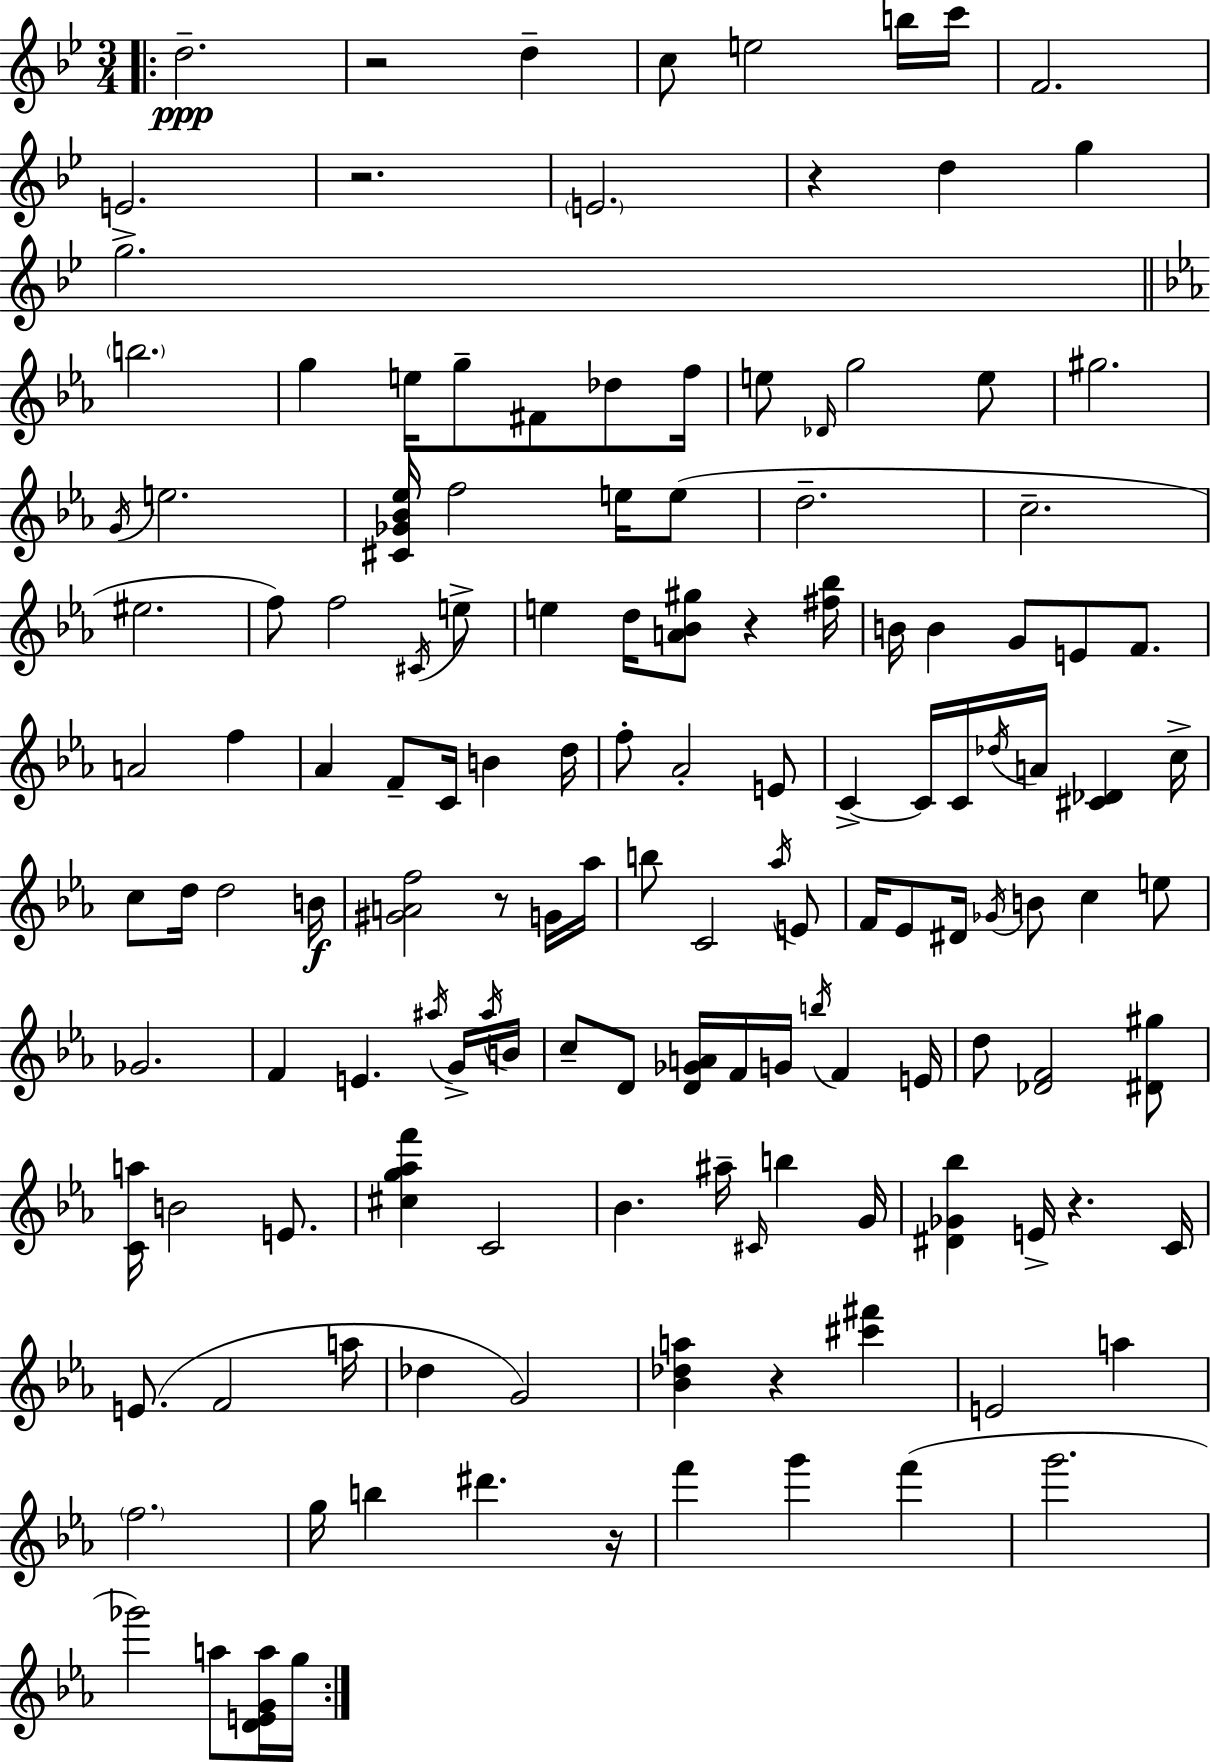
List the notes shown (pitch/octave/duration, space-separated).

D5/h. R/h D5/q C5/e E5/h B5/s C6/s F4/h. E4/h. R/h. E4/h. R/q D5/q G5/q G5/h. B5/h. G5/q E5/s G5/e F#4/e Db5/e F5/s E5/e {Db4/s} G5/h E5/e G#5/h. {G4/s} E5/h. [C#4,Gb4,Bb4,Eb5]/s F5/h E5/s E5/e D5/h. C5/h. E#5/h. F5/e F5/h {C#4/s} E5/e E5/q D5/s [A4,Bb4,G#5]/e R/q [F#5,Bb5]/s B4/s B4/q G4/e E4/e F4/e. A4/h F5/q Ab4/q F4/e C4/s B4/q D5/s F5/e Ab4/h E4/e C4/q C4/s C4/s {Db5/s} A4/s [C#4,Db4]/q C5/s C5/e D5/s D5/h B4/s [G#4,A4,F5]/h R/e G4/s Ab5/s B5/e C4/h {Ab5/s} E4/e F4/s Eb4/e D#4/s {Gb4/s} B4/e C5/q E5/e Gb4/h. F4/q E4/q. {A#5/s} G4/s {A#5/s} B4/s C5/e D4/e [D4,Gb4,A4]/s F4/s G4/s {B5/s} F4/q E4/s D5/e [Db4,F4]/h [D#4,G#5]/e [C4,A5]/s B4/h E4/e. [C#5,G5,Ab5,F6]/q C4/h Bb4/q. A#5/s {C#4/s} B5/q G4/s [D#4,Gb4,Bb5]/q E4/s R/q. C4/s E4/e. F4/h A5/s Db5/q G4/h [Bb4,Db5,A5]/q R/q [C#6,F#6]/q E4/h A5/q F5/h. G5/s B5/q D#6/q. R/s F6/q G6/q F6/q G6/h. Gb6/h A5/e [D4,E4,G4,A5]/s G5/s